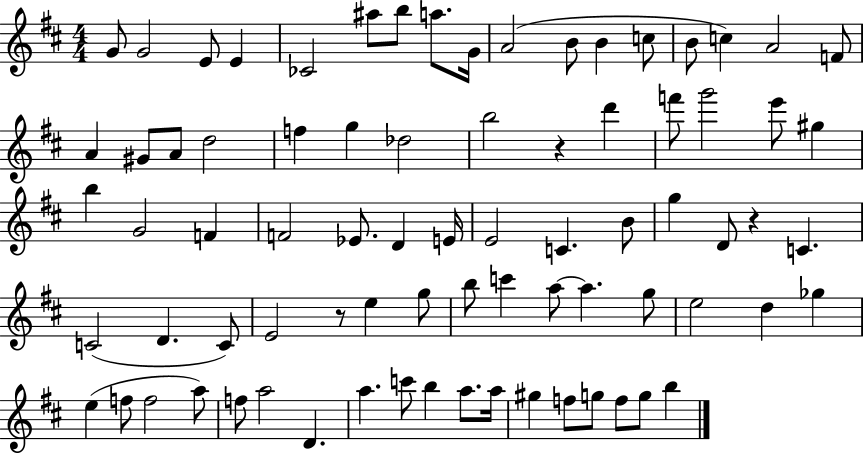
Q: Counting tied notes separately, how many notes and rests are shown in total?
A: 78